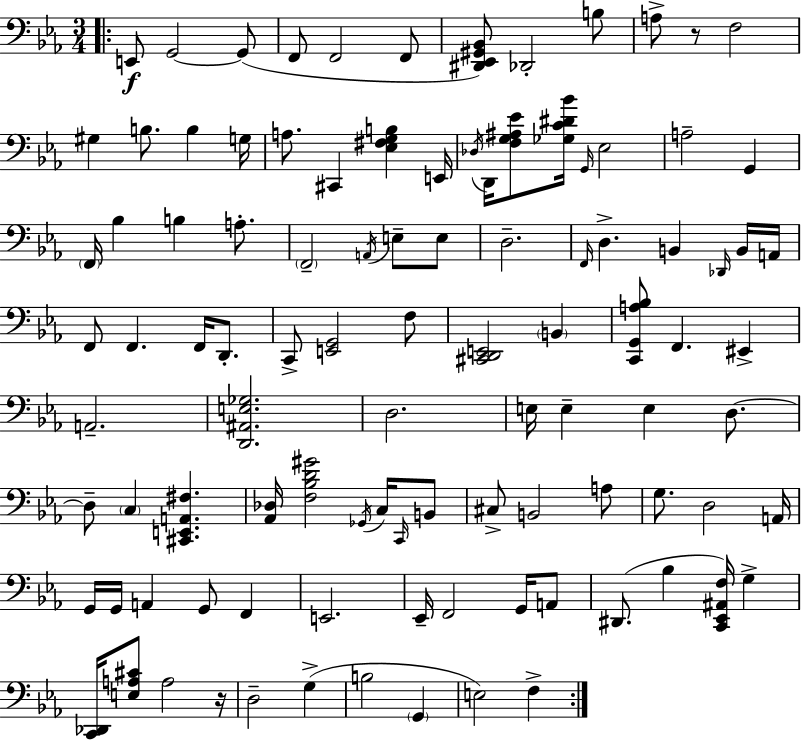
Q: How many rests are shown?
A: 2